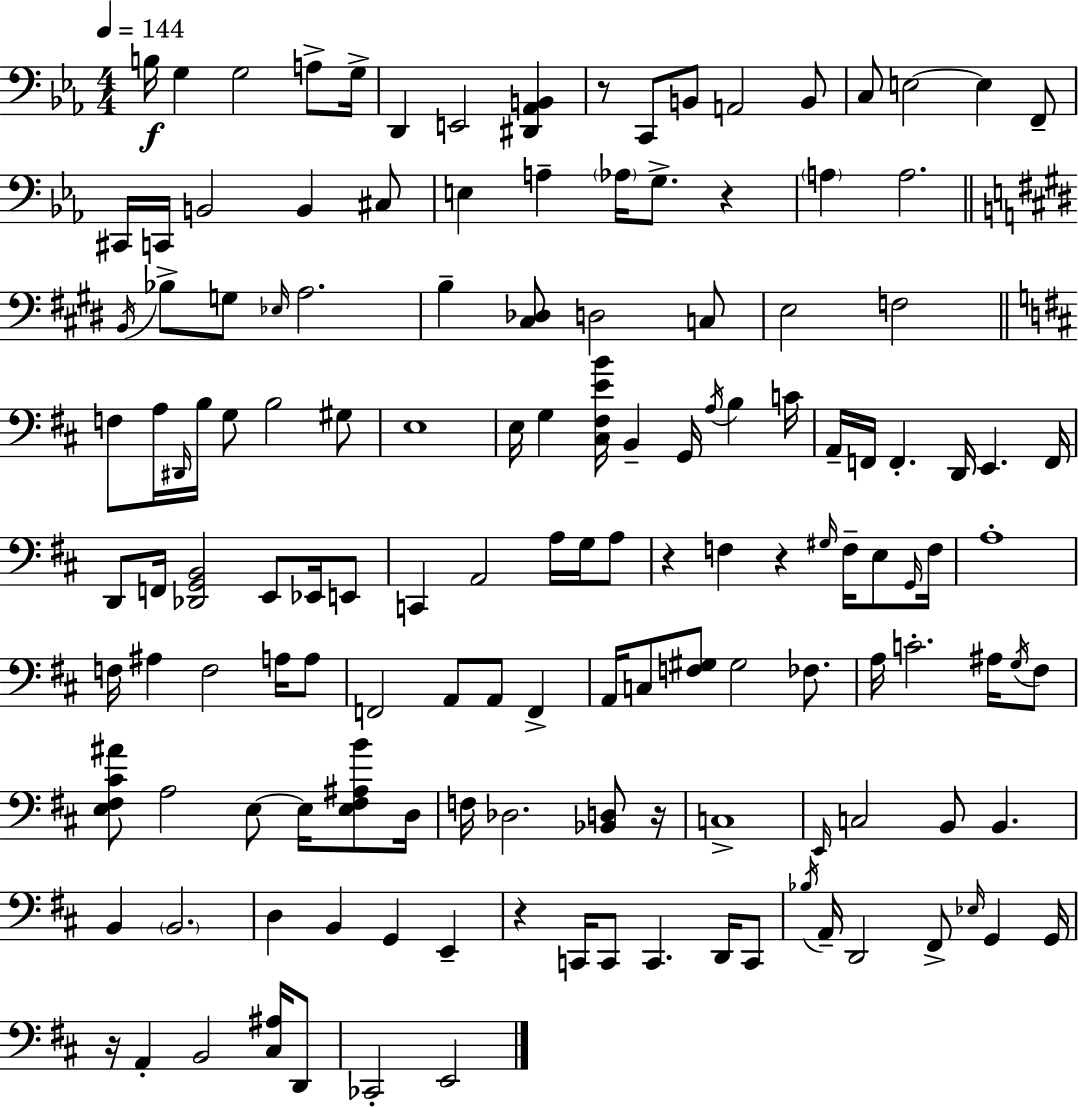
B3/s G3/q G3/h A3/e G3/s D2/q E2/h [D#2,Ab2,B2]/q R/e C2/e B2/e A2/h B2/e C3/e E3/h E3/q F2/e C#2/s C2/s B2/h B2/q C#3/e E3/q A3/q Ab3/s G3/e. R/q A3/q A3/h. {B2/s} Bb3/e G3/e {Eb3/s} A3/h. B3/q [C#3,Db3]/e D3/h C3/e E3/h F3/h F3/e A3/s {D#2/s} B3/s G3/e B3/h G#3/e E3/w E3/s G3/q [C#3,F#3,E4,B4]/s B2/q G2/s {A3/s} B3/q C4/s A2/s F2/s F2/q. D2/s E2/q. F2/s D2/e F2/s [Db2,G2,B2]/h E2/e Eb2/s E2/e C2/q A2/h A3/s G3/s A3/e R/q F3/q R/q {G#3/s} F3/s E3/e {G2/s} F3/s A3/w F3/s A#3/q F3/h A3/s A3/e F2/h A2/e A2/e F2/q A2/s C3/e [F3,G#3]/e G#3/h Fb3/e. A3/s C4/h. A#3/s {G3/s} F#3/e [E3,F#3,C#4,A#4]/e A3/h E3/e E3/s [E3,F#3,A#3,B4]/e D3/s F3/s Db3/h. [Bb2,D3]/e R/s C3/w {E2/s} C3/h B2/e B2/q. B2/q B2/h. D3/q B2/q G2/q E2/q R/q C2/s C2/e C2/q. D2/s C2/e {Bb3/s} A2/s D2/h F#2/e {Eb3/s} G2/q G2/s R/s A2/q B2/h [C#3,A#3]/s D2/e Cb2/h E2/h